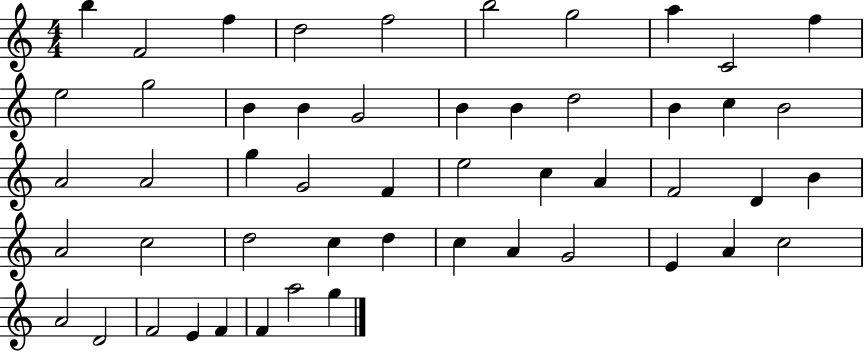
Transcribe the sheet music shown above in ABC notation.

X:1
T:
M:4/4
L:1/8
K:C
b2 F4 f2 | d4 f4 | b4 g4 | a2 C4 f2 |
e4 g4 | B2 B2 G4 | B2 B2 d4 | B2 c2 B4 |
A4 A4 | g2 G4 F2 | e4 c2 A2 | F4 D2 B2 |
A4 c4 | d4 c2 d2 | c2 A2 G4 | E2 A2 c4 |
A4 D4 | F4 E2 F2 | F2 a4 g2 |]